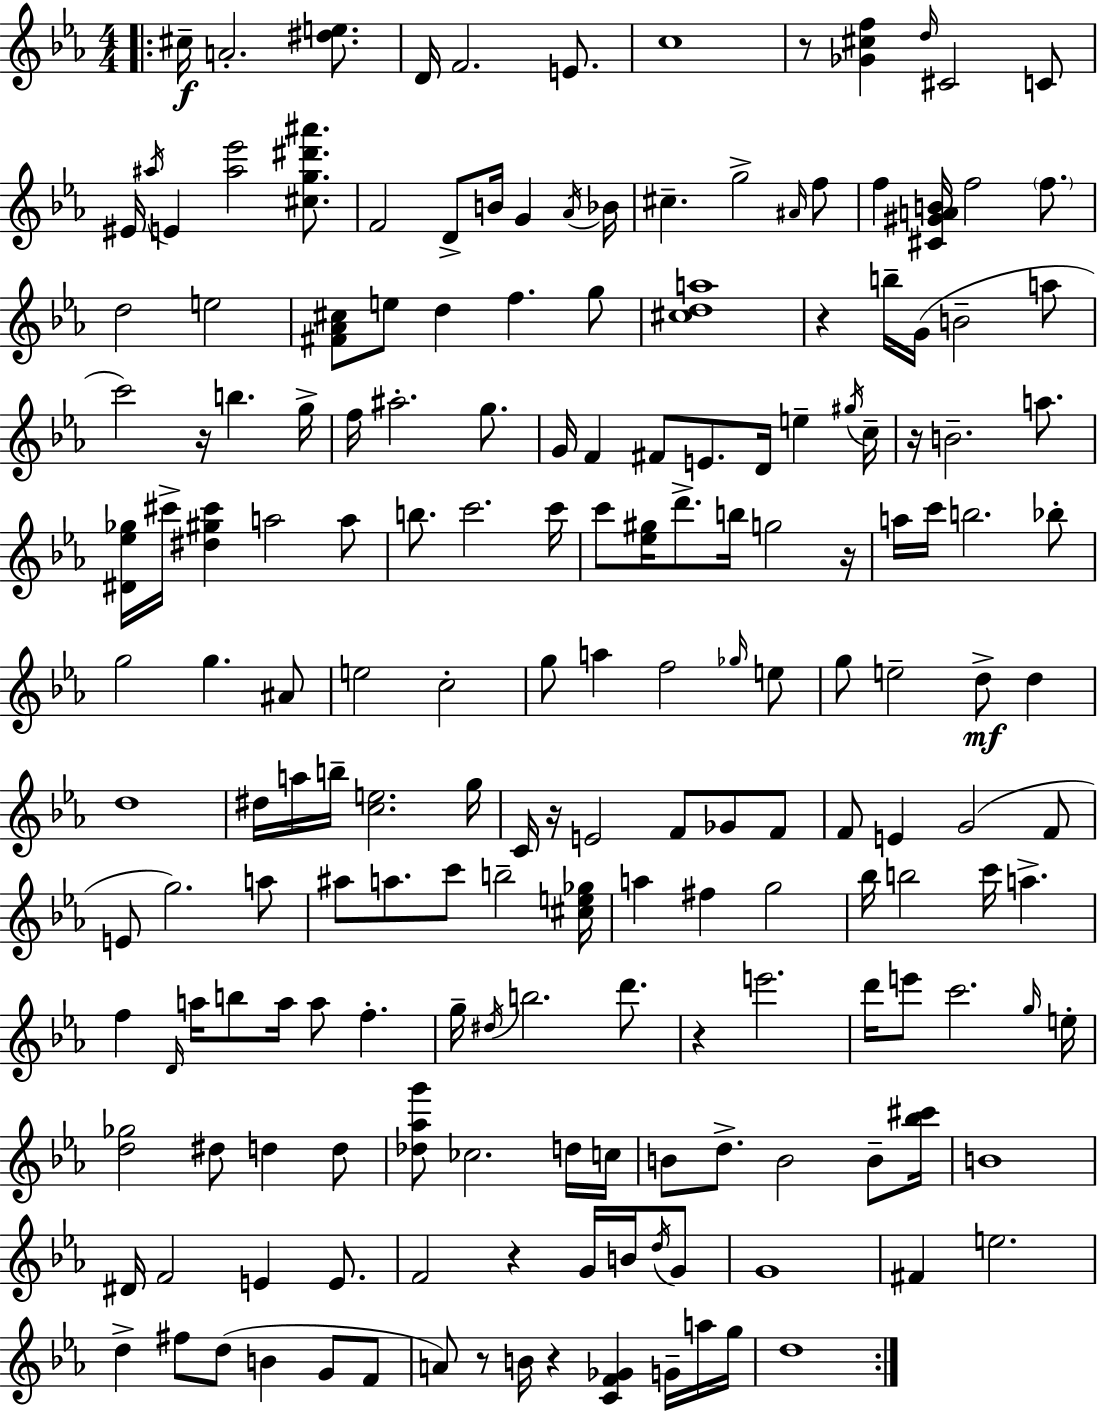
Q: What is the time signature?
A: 4/4